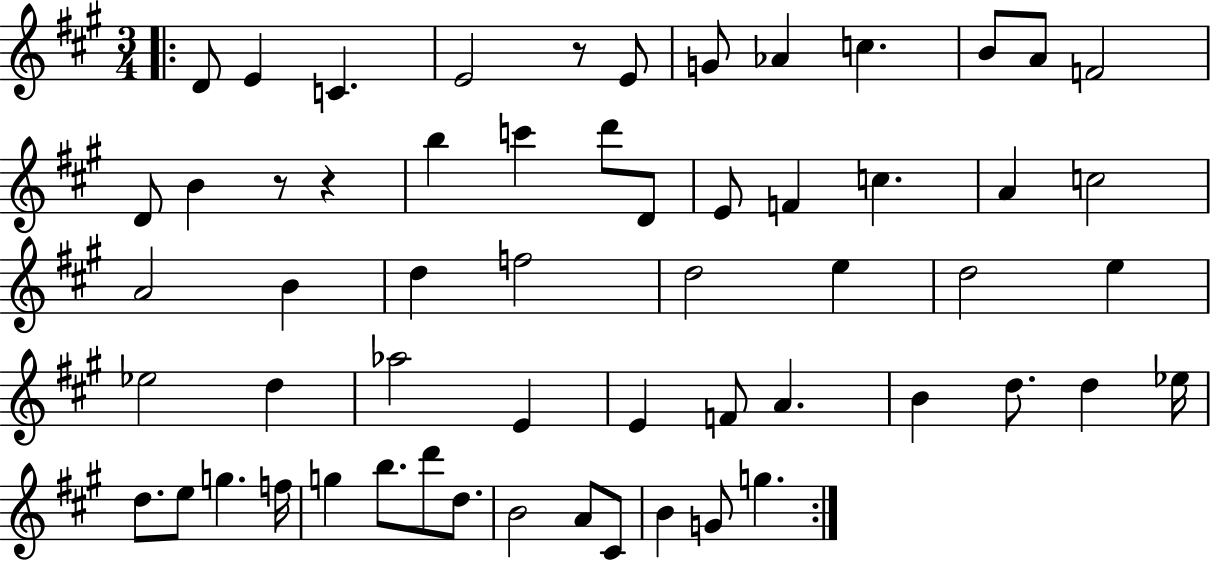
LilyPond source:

{
  \clef treble
  \numericTimeSignature
  \time 3/4
  \key a \major
  \repeat volta 2 { \bar ".|:" d'8 e'4 c'4. | e'2 r8 e'8 | g'8 aes'4 c''4. | b'8 a'8 f'2 | \break d'8 b'4 r8 r4 | b''4 c'''4 d'''8 d'8 | e'8 f'4 c''4. | a'4 c''2 | \break a'2 b'4 | d''4 f''2 | d''2 e''4 | d''2 e''4 | \break ees''2 d''4 | aes''2 e'4 | e'4 f'8 a'4. | b'4 d''8. d''4 ees''16 | \break d''8. e''8 g''4. f''16 | g''4 b''8. d'''8 d''8. | b'2 a'8 cis'8 | b'4 g'8 g''4. | \break }
}